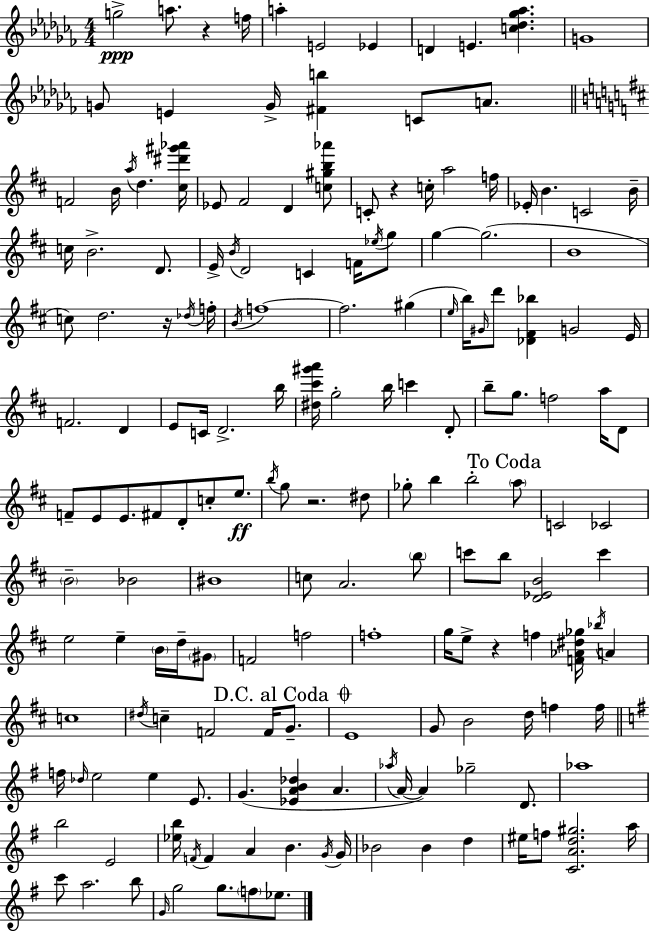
{
  \clef treble
  \numericTimeSignature
  \time 4/4
  \key aes \minor
  g''2->\ppp a''8. r4 f''16 | a''4-. e'2 ees'4 | d'4 e'4. <c'' des'' ges'' aes''>4. | g'1 | \break g'8 e'4 g'16-> <fis' b''>4 c'8 a'8. | \bar "||" \break \key b \minor f'2 b'16 \acciaccatura { a''16 } d''4. <cis'' dis''' gis''' aes'''>16 | ees'8 fis'2 d'4 <c'' gis'' b'' aes'''>8 | c'8-. r4 c''16-. a''2 f''16 | ees'16-. b'4. c'2 b'16-- | \break c''16 b'2.-> d'8. | e'16-> \acciaccatura { b'16 } d'2 c'4 f'16 \acciaccatura { ees''16 } g''8 | g''4~ g''2.( | b'1 | \break c''8) d''2. r16 \acciaccatura { des''16 } f''16-. | \acciaccatura { b'16 } f''1~ | f''2. gis''4( | \grace { e''16 } b''16) \grace { gis'16 } d'''8 <des' fis' bes''>4 g'2 e'16 | \break f'2. d'4 | e'8 c'16 d'2.-> b''16 | <dis'' cis''' gis''' a'''>16 g''2-. b''16 c'''4 d'8-. | b''8-- g''8. f''2 a''16 d'8 | \break f'8-- e'8 e'8. fis'8 d'8-. c''8-. e''8.\ff | \acciaccatura { b''16 } g''8 r2. dis''8 | ges''8-. b''4 b''2-. \parenthesize a''8 | \once \override Score.RehearsalMark.break-visibility = #begin-of-line-invisible \once \override Score.RehearsalMark.self-alignment-X = #RIGHT \mark "To Coda" c'2 ces'2 | \break \parenthesize b'2-- bes'2 | bis'1 | c''8 a'2. \parenthesize b''8 | c'''8 b''8 <d' ees' b'>2 c'''4 | \break e''2 e''4-- \parenthesize b'16 d''16-- \parenthesize gis'8 | f'2 f''2 | f''1-. | g''16 e''8-> r4 f''4 <f' aes' dis'' ges''>16 \acciaccatura { bes''16 } a'4 | \break c''1 | \acciaccatura { dis''16 } c''4-- f'2 f'16 g'8.-- | \once \override Score.RehearsalMark.break-visibility = #begin-of-line-invisible \once \override Score.RehearsalMark.self-alignment-X = #RIGHT \mark "D.C. al Coda" <>^\markup { \musicglyph "scripts.coda" } e'1 | g'8 b'2 d''16 f''4 f''16 | \break \bar "||" \break \key e \minor f''16 \grace { des''16 } e''2 e''4 e'8. | g'4.( <ees' a' b' des''>4 a'4. | \acciaccatura { aes''16 } a'16~ a'4) ges''2-- d'8. | aes''1 | \break b''2 e'2 | <ees'' b''>16 \acciaccatura { f'16 } f'4 a'4 b'4. \acciaccatura { g'16 } g'16 | bes'2 bes'4 d''4 | eis''16 f''8 <c' a' d'' gis''>2. a''16 | \break c'''8 a''2. b''8 | \grace { g'16 } g''2 g''8. \parenthesize f''8 ees''8. | \bar "|."
}